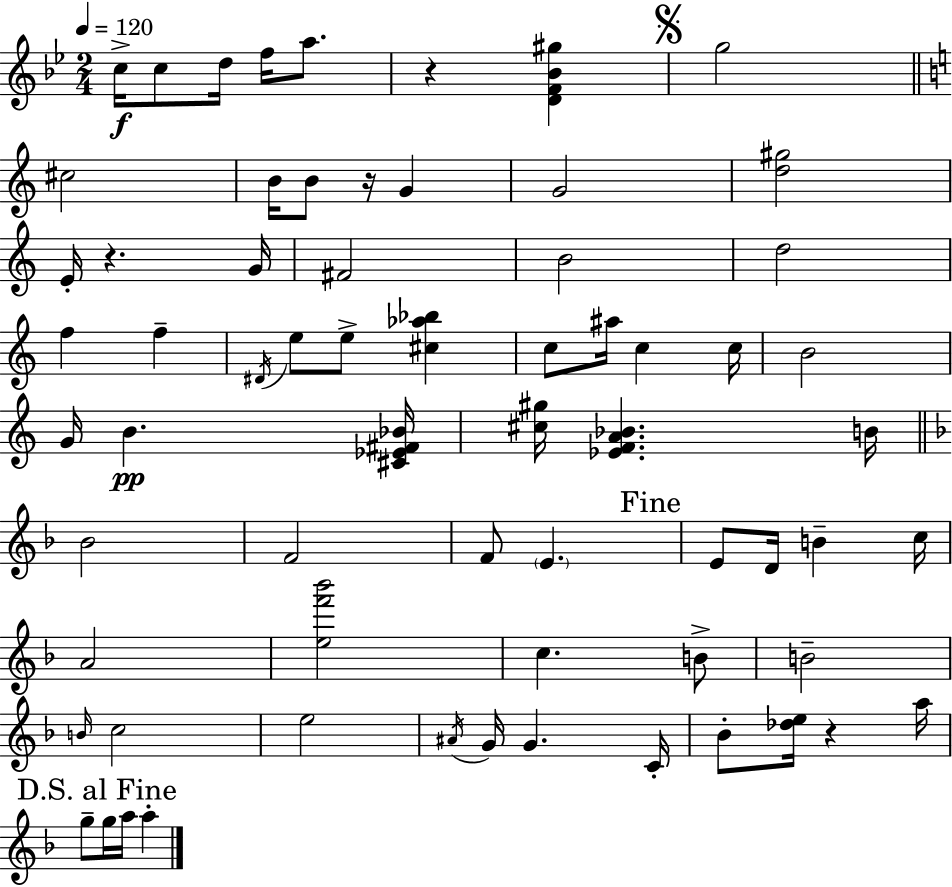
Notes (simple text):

C5/s C5/e D5/s F5/s A5/e. R/q [D4,F4,Bb4,G#5]/q G5/h C#5/h B4/s B4/e R/s G4/q G4/h [D5,G#5]/h E4/s R/q. G4/s F#4/h B4/h D5/h F5/q F5/q {D#4/s} E5/e E5/e [C#5,Ab5,Bb5]/q C5/e A#5/s C5/q C5/s B4/h G4/s B4/q. [C#4,Eb4,F#4,Bb4]/s [C#5,G#5]/s [Eb4,F4,A4,Bb4]/q. B4/s Bb4/h F4/h F4/e E4/q. E4/e D4/s B4/q C5/s A4/h [E5,F6,Bb6]/h C5/q. B4/e B4/h {B4/s} C5/h E5/h {A#4/s} G4/s G4/q. C4/s Bb4/e [Db5,E5]/s R/q A5/s G5/e G5/s A5/s A5/q